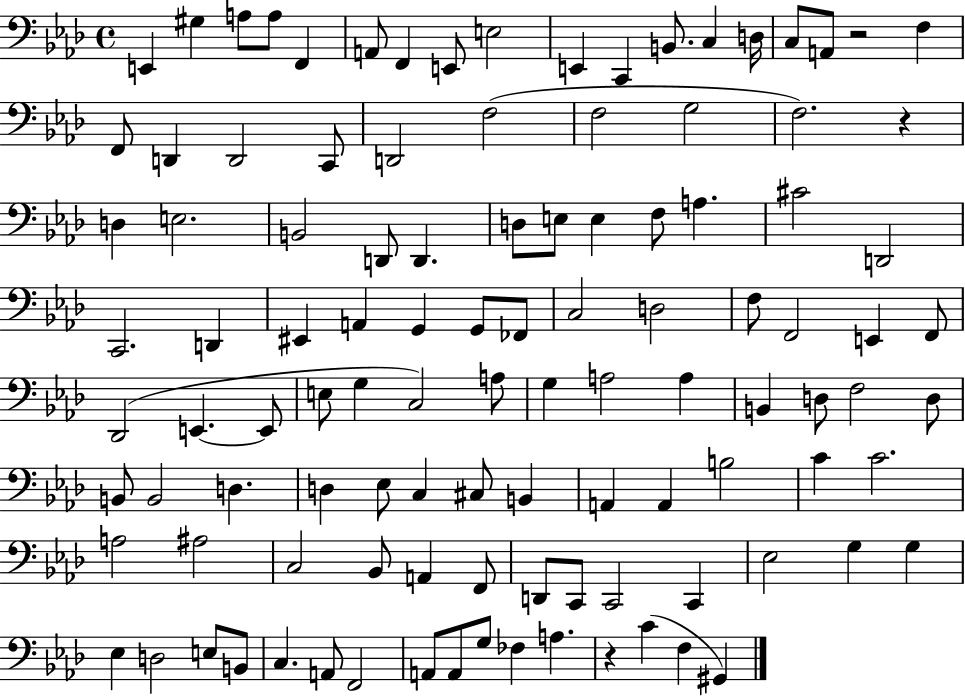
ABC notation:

X:1
T:
M:C
L:1/8
K:Ab clef=bass
=E,,2 ^G,2 =A, =A, F,,2 | =A,, F,,2 =E,, =E,4 | =E,,2 C,,2 =B,,3/2 C,2 =D,/2 | C, =A,, z4 F,2 |
F,, =D,,2 =D,,4 C,, | =D,,4 (F,4 | F,4 G,4 | F,6) z2 |
=D,2 =E,6 | =B,,4 =D,, =D,,3 | =D, =E, =E,2 F, =A,3 | ^C4 =D,,4 |
C,,6 =D,,2 | ^E,,2 =A,,2 G,,2 G,, _F,, | C,4 =D,4 | F, F,,4 =E,,2 F,, |
(D,,4 =E,,3- =E,, | =E, G,2 C,4) =A, | G,2 =A,4 =A,2 | =B,,2 =D, F,4 =D, |
=B,, =B,,4 =D,3 | =D,2 E, C,2 ^C, =B,,2 | =A,,2 =A,,2 =B,4 | C2 C6 |
=A,4 ^A,4 | C,4 B,, =A,,2 F,, | =D,, C,, C,,4 C,,2 | E,4 G,2 G,2 |
E,2 =D,4 =E, =B,, | C,3 =A,, F,,4 | =A,, =A,, G, _F,2 =A,3 | z2 (C2 F,2 ^G,,2) |]